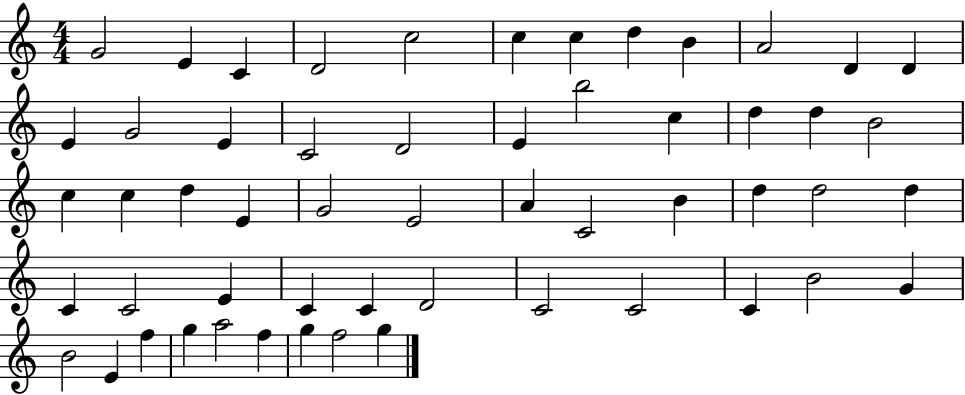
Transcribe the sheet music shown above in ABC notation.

X:1
T:
M:4/4
L:1/8
K:C
G4 E2 C2 | D4 c4 | c2 c2 d2 B2 | A4 D2 D2 |
E2 G4 E2 | C4 D4 | E2 b4 c2 | d2 d2 B4 |
c2 c2 d2 E2 | G4 E4 | A2 C4 B2 | d2 d4 d2 |
C2 C4 E2 | C2 C2 D4 | C4 C4 | C2 B4 G2 |
B4 E2 f2 | g2 a4 f2 | g2 f4 g2 |]